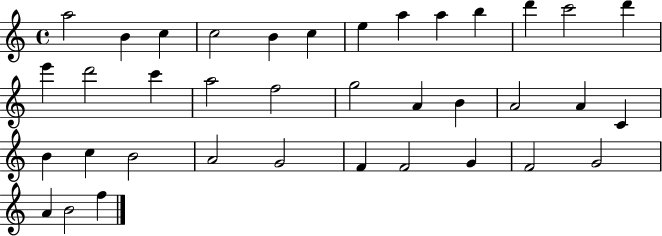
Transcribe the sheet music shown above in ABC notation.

X:1
T:
M:C
L:1/8
K:C
a4 B2 c2 | c4 B2 c2 | e2 a2 a2 b2 | d'2 c'4 d'2 |
e'2 d'4 c'2 | a4 f4 | g4 A2 B2 | A4 A2 C2 |
B2 c2 B4 | A4 G4 | F2 F4 G2 | F4 G4 |
A2 B4 f2 |]